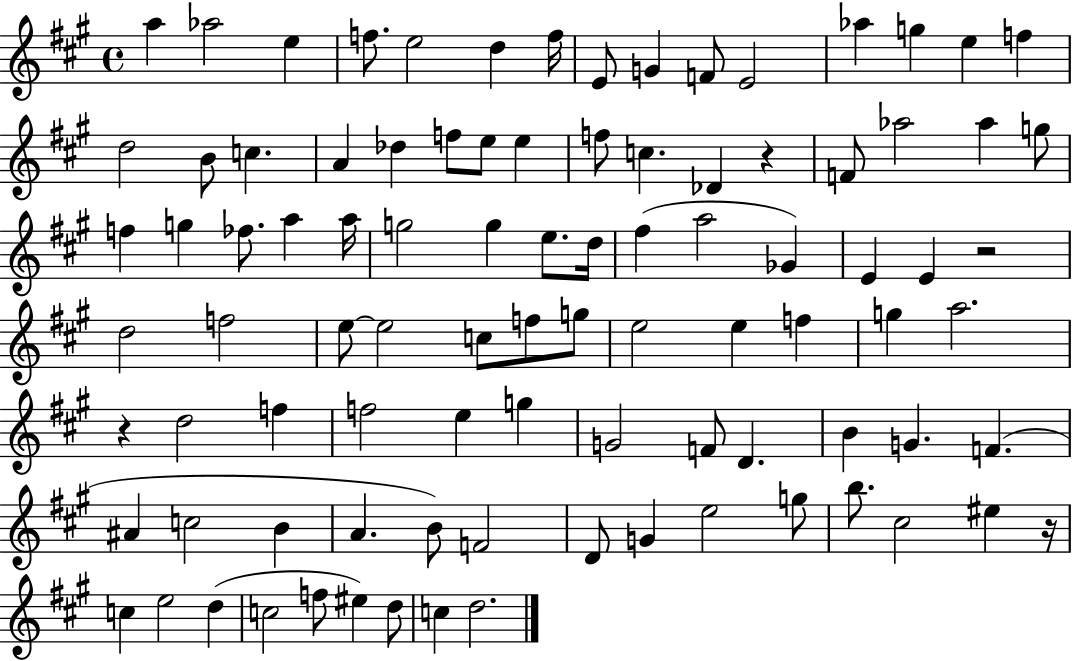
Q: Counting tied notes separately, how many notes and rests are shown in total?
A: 93